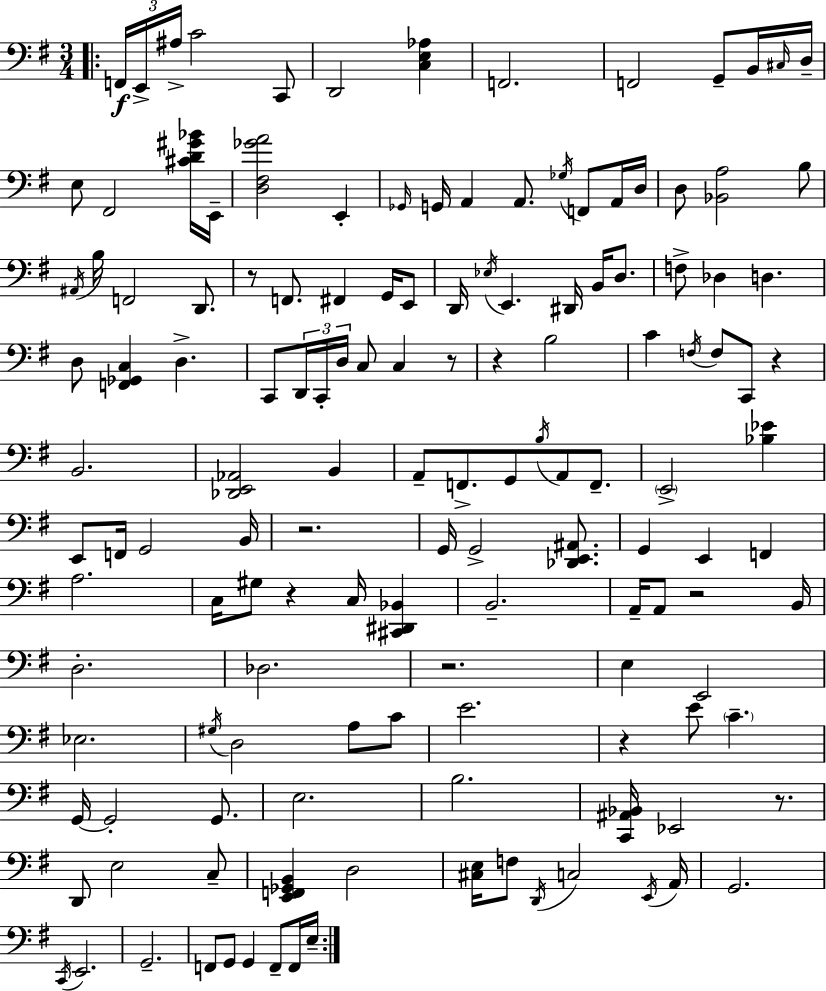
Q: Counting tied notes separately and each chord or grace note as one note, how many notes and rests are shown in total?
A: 141